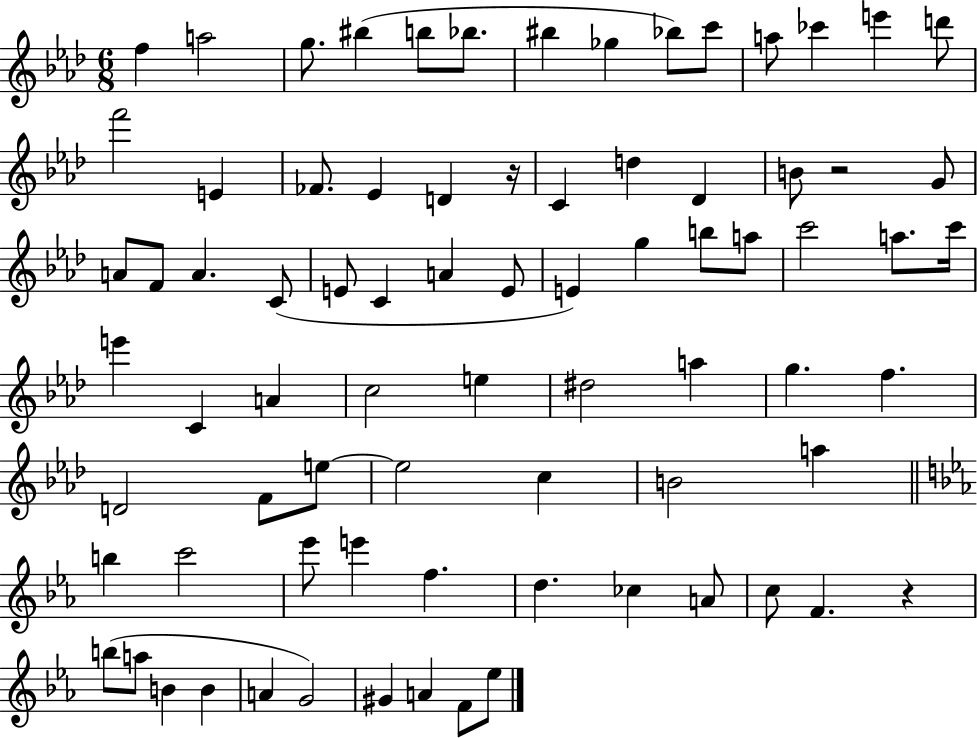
F5/q A5/h G5/e. B#5/q B5/e Bb5/e. B#5/q Gb5/q Bb5/e C6/e A5/e Cb6/q E6/q D6/e F6/h E4/q Fb4/e. Eb4/q D4/q R/s C4/q D5/q Db4/q B4/e R/h G4/e A4/e F4/e A4/q. C4/e E4/e C4/q A4/q E4/e E4/q G5/q B5/e A5/e C6/h A5/e. C6/s E6/q C4/q A4/q C5/h E5/q D#5/h A5/q G5/q. F5/q. D4/h F4/e E5/e E5/h C5/q B4/h A5/q B5/q C6/h Eb6/e E6/q F5/q. D5/q. Cb5/q A4/e C5/e F4/q. R/q B5/e A5/e B4/q B4/q A4/q G4/h G#4/q A4/q F4/e Eb5/e